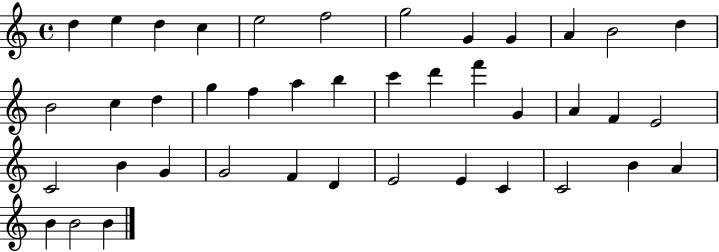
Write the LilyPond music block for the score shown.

{
  \clef treble
  \time 4/4
  \defaultTimeSignature
  \key c \major
  d''4 e''4 d''4 c''4 | e''2 f''2 | g''2 g'4 g'4 | a'4 b'2 d''4 | \break b'2 c''4 d''4 | g''4 f''4 a''4 b''4 | c'''4 d'''4 f'''4 g'4 | a'4 f'4 e'2 | \break c'2 b'4 g'4 | g'2 f'4 d'4 | e'2 e'4 c'4 | c'2 b'4 a'4 | \break b'4 b'2 b'4 | \bar "|."
}